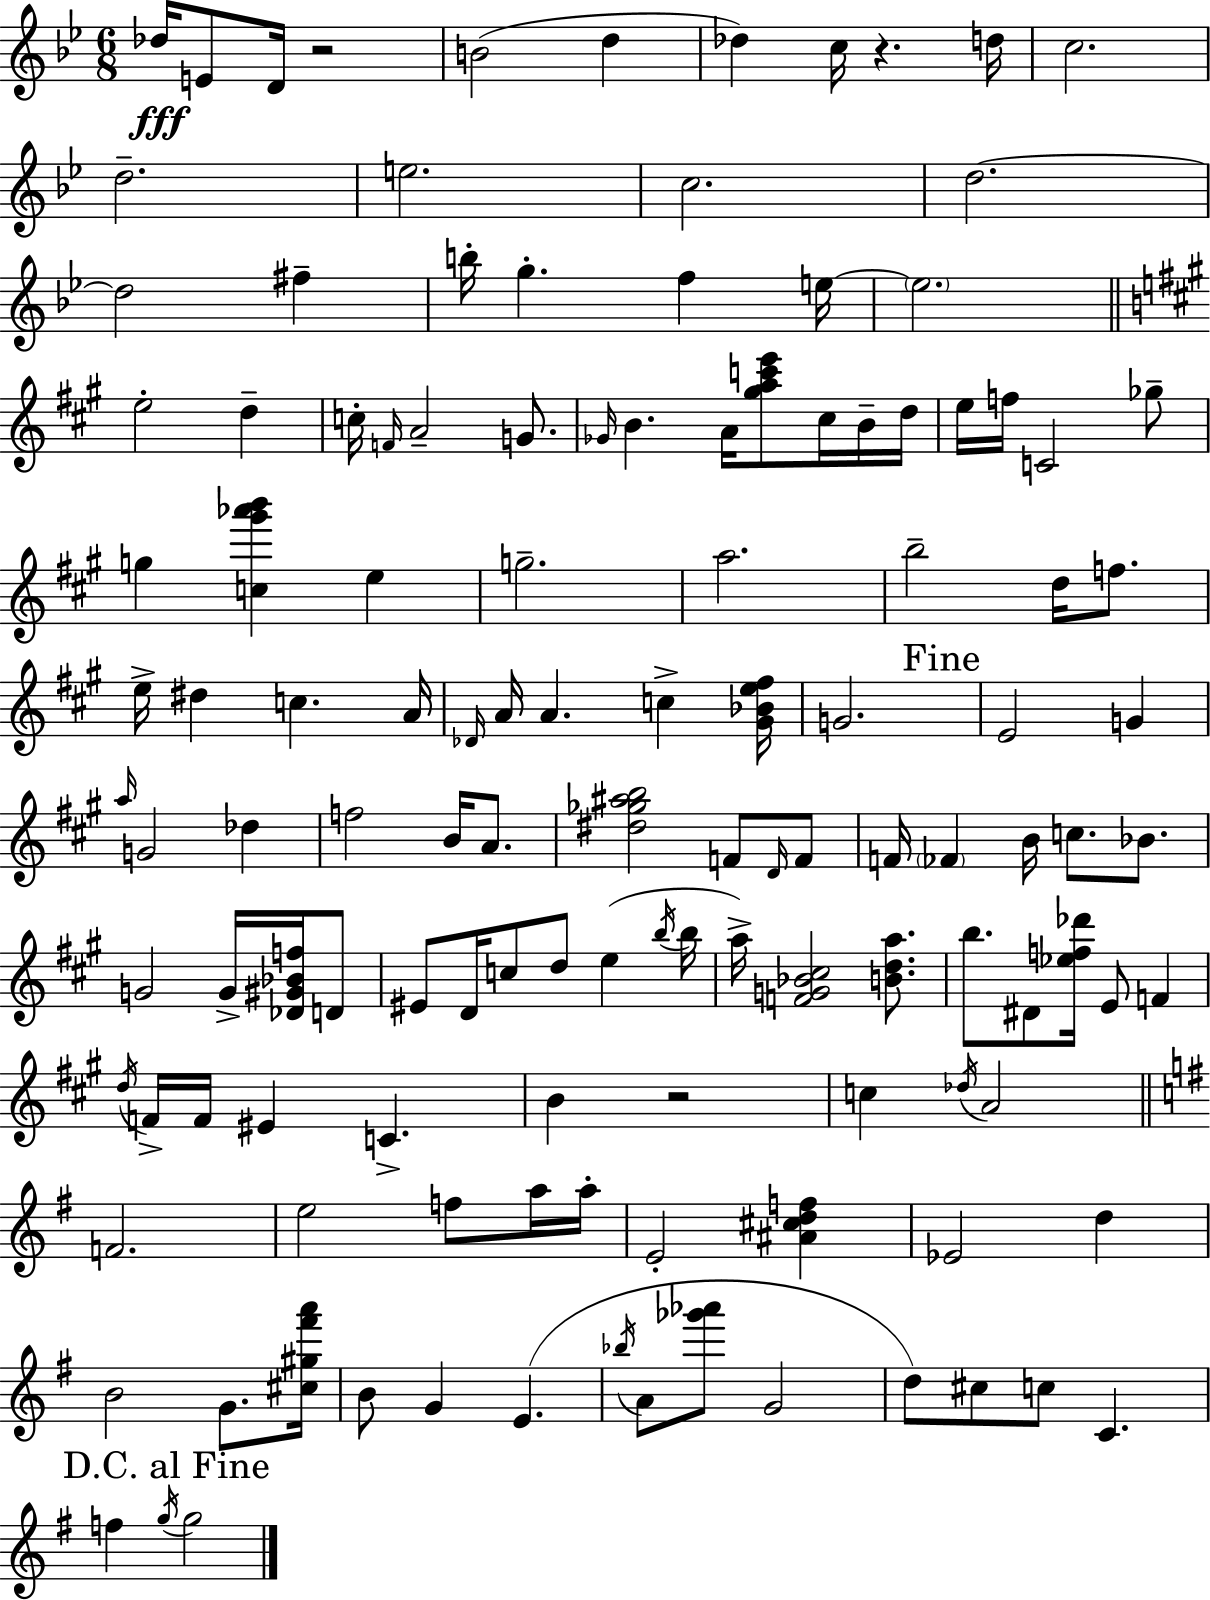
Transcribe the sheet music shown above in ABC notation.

X:1
T:
M:6/8
L:1/8
K:Gm
!fff!_d/2 =E =D/2 z4 | (=B4 d2 | _d2) c/2 z3 =d/2 | c6 |
!tenuto!d6 | =e6 | c6 | d6- |
d4 !tenuto!^f2 | .=b/2 .g3 f2 =e/2- | =e6 ||
K:A
.e4 !tenuto!d2 | .=c/2 {=F/2} !tenuto!A4 =G3/2 | {_G/2} B3 A/2 [^ga=c'e'] ^c/2 !tenuto!B/2 d/2 | e/2 =f/2 =C4 !tenuto!_g |
=g2 [=c^g'_a'b']2 e2 | !tenuto!=g6 | a6 | !tenuto!b4 d/2 =f3/2 |
!accent!e/2 ^d2 =c3 A/2 | {_D/2} A/2 A3 !accent!=c2 [G_Bef]/2 | =G6 "^Fine"| E4 =G2 |
{a/2} =G4 _d2 | =f4 B/2 A3/2 | [^d_g^ab]4 =F {=D/2} =F | =F/2 _F2 B/2 =c3/2 _B3/2 |
=G4 !accent!=G/2 [_D^G_B=f]/2 =D | ^E D/2 =c d (=e2 {/b/2} b/2 | !accent!a/2) [=F=G_Bc]4 [=Bda]3/2 | b3/2 ^D [_e=f_d']/2 =E =F2 |
{/d/2} !accent!=F/2 =F/2 ^E2 !accent!=C3 | B2 z4 | =c2 {/_d/2} A4 ||
K:Em
=F6 | e4 =f a/2 .a/2 | .E4 [^A^cd=f]2 | _E4 d2 |
B4 G3/2 [^c^gf'a']/2 | B G2 (E3 | {/_b/2} A [_g'_a'] =G4 | d) ^c =c =C3 |
=f2 {/g/2} g4 "^D.C. al Fine"|]